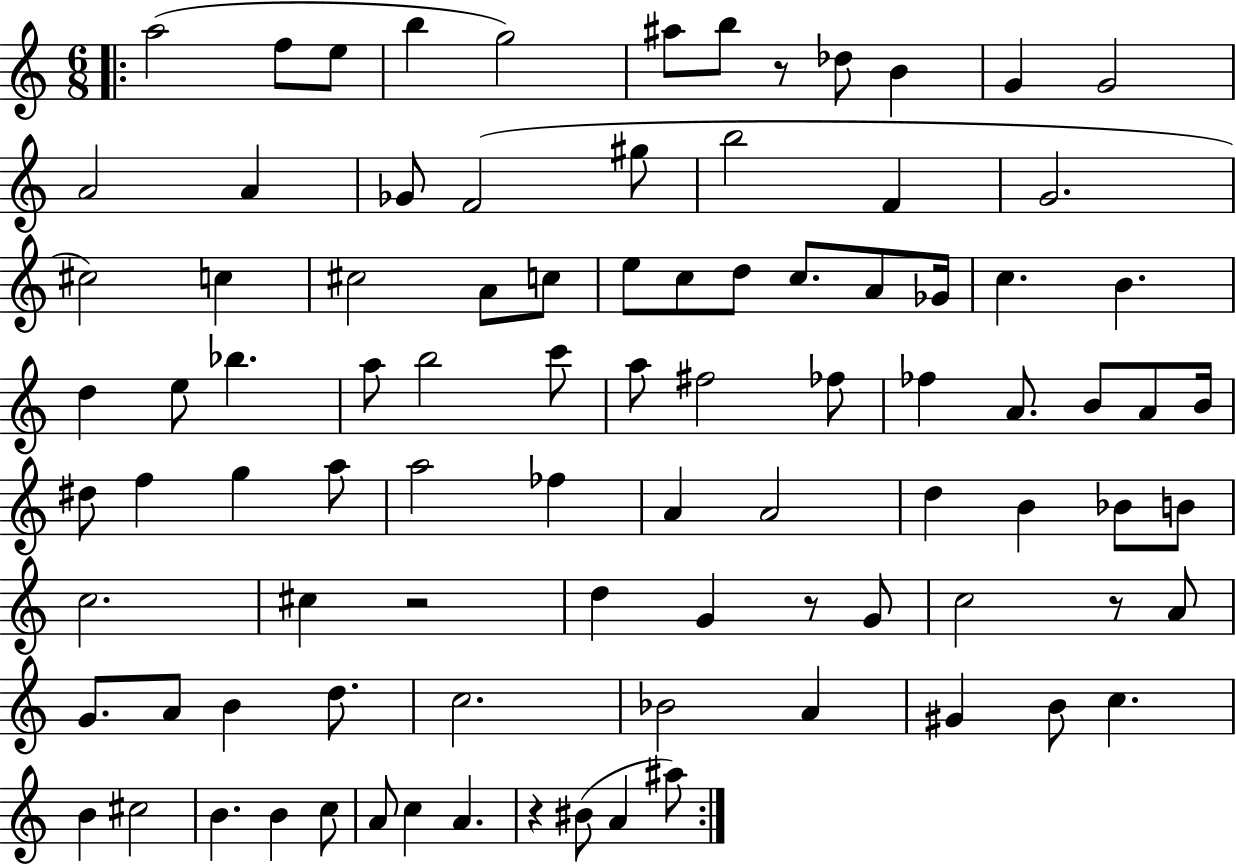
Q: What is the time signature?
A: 6/8